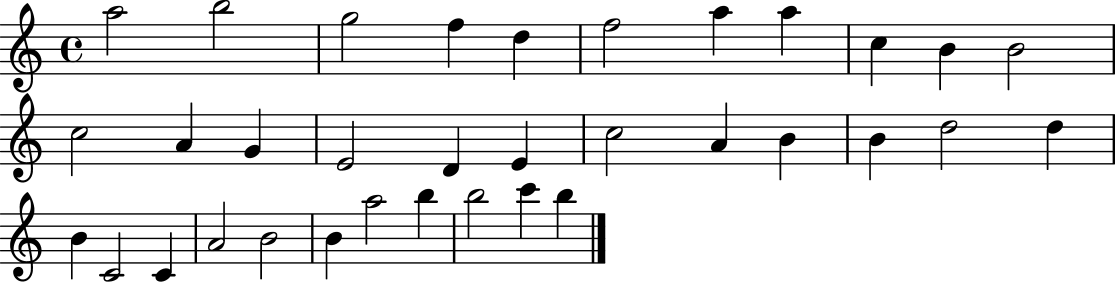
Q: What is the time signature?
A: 4/4